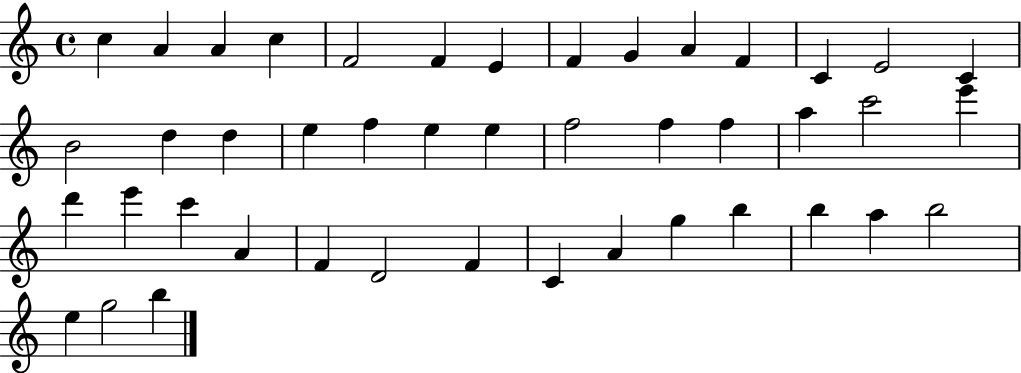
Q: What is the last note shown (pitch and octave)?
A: B5